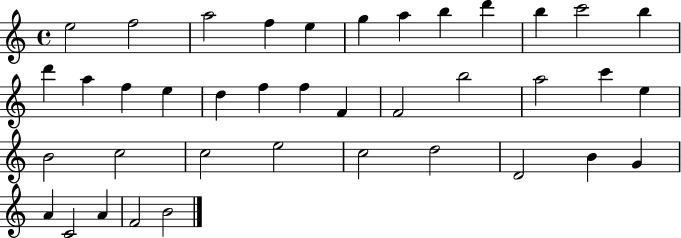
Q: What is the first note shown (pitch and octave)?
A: E5